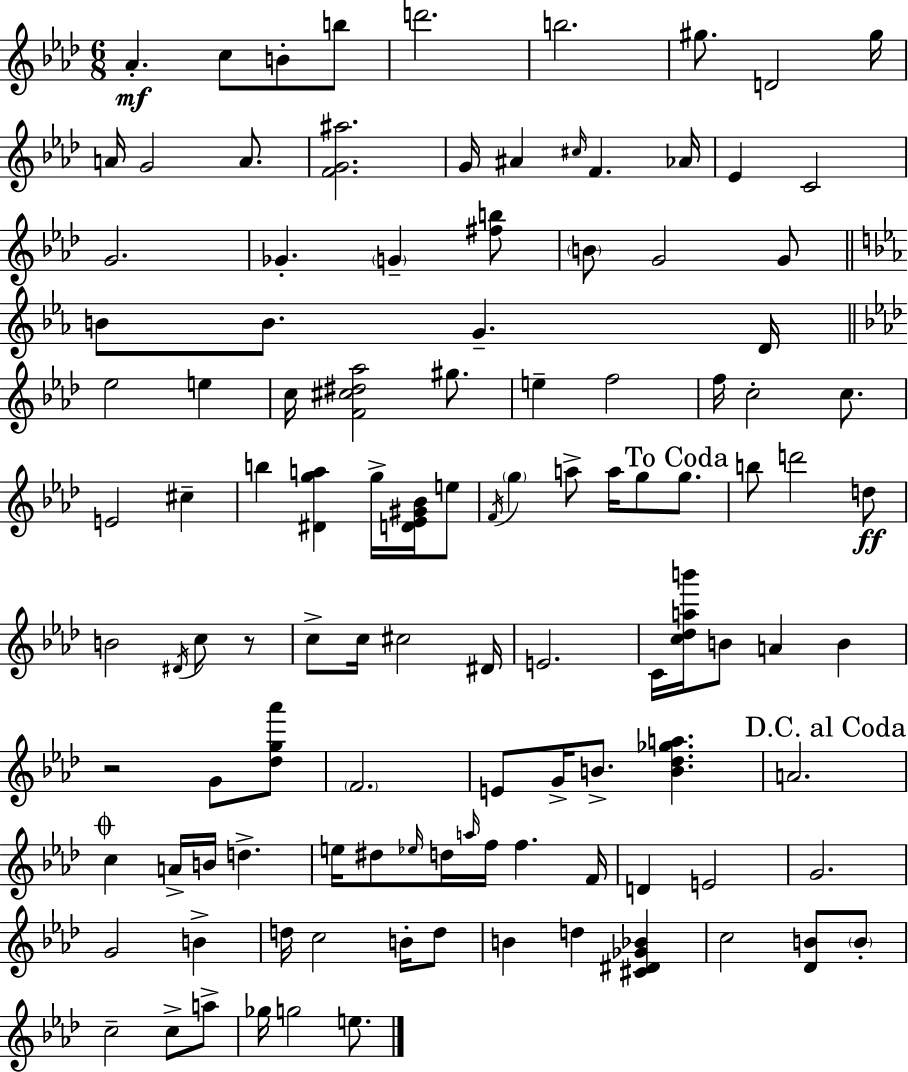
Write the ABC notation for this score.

X:1
T:
M:6/8
L:1/8
K:Ab
!mf!.A3 c .=B =b | =d'6 | =b6 | ^g3/2 =D4 ^g/2 |
=A/2 G4 =A3/2 | [FG^a]6 | G/2 ^A2 {^c/2} F3 _A/2 | E2 C4 |
G6 | ._G3 !tenuto!=G2 [^f=b] | =B G4 G ||
K:Cm
=B =B3/2 !tenuto!G3 D/2 ||
K:Ab
e4 =e2 | c/2 [F^c^da]4 ^g3/2 | !tenuto!=e2 f4 | f/2 .c4 c3/2 |
=E4 !tenuto!^c2 | =b2 [^Dg=a]2 !accent!g/2 [=DE^G_B]/2 =e | {/F/2} g2 !accent!=a =a/2 g g3/2 "^To Coda"| =b =d'4 !ff!=d |
=B4 {/^D/2} c z | !accent!c c/2 ^c4 ^D/2 | =E6 | C/2 [cd=a=b']/2 =B =A2 =B2 |
z4 G [dga'] | F6 | =E !accent!G/2 !accent!=B3/2 [=Bd_g=a]3 | =A6 "^D.C. al Coda"|
!coda!c2 !accent!=A/2 =B/2 !accent!=d3 | =e/2 ^d {_e/2} =d/2 {=a/2} f/2 f3 F/2 | =D2 =E4 | G6 |
G4 !accent!=B2 | =d/2 c4 .=B/2 =d | =B2 =d2 [^C^D_G_B]2 | c4 [D=B] .=B |
!tenuto!c4 !accent!c !accent!=a | _g/2 =g4 =e3/2 |]